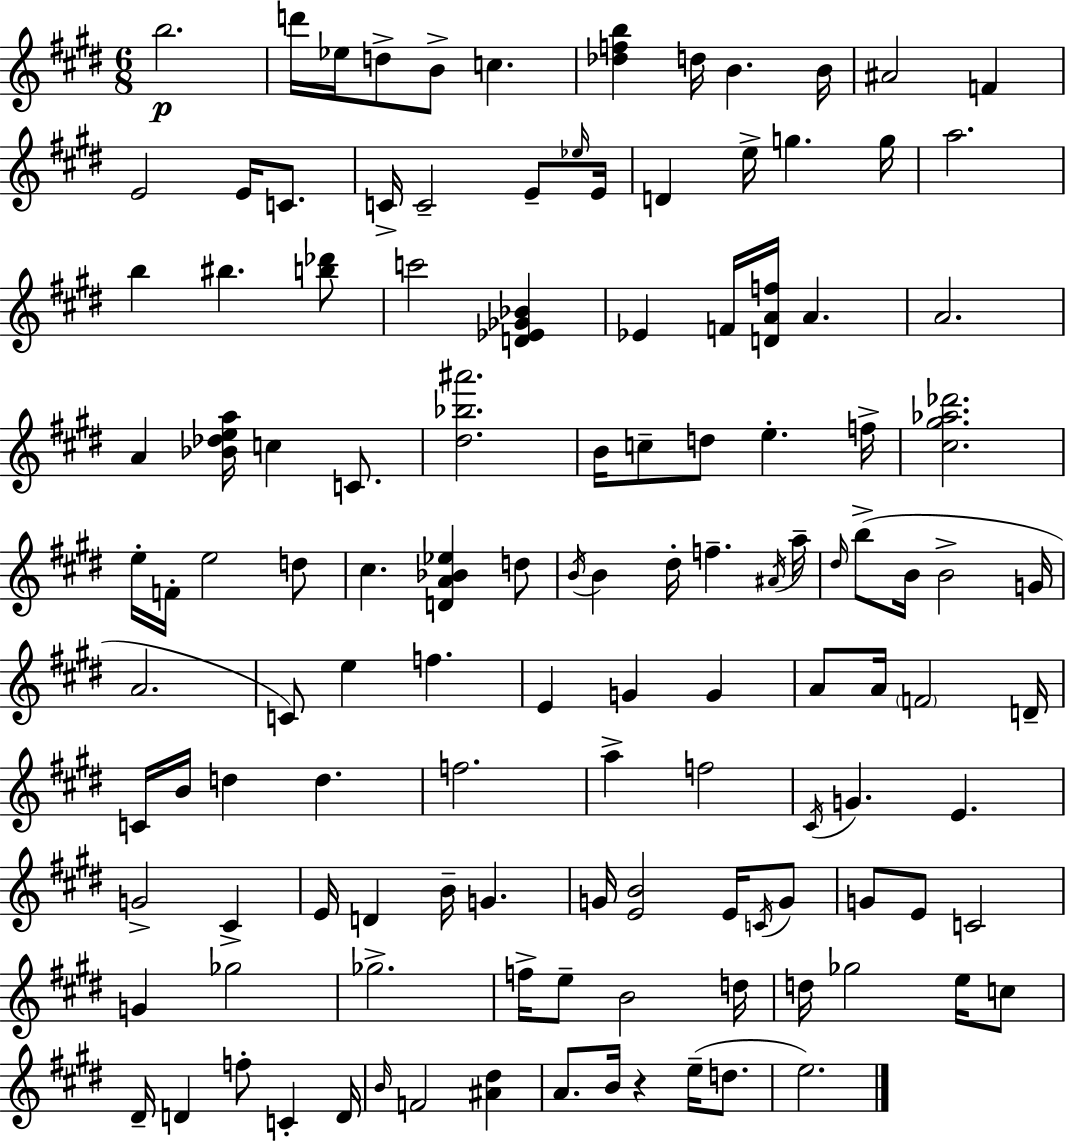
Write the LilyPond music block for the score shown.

{
  \clef treble
  \numericTimeSignature
  \time 6/8
  \key e \major
  b''2.\p | d'''16 ees''16 d''8-> b'8-> c''4. | <des'' f'' b''>4 d''16 b'4. b'16 | ais'2 f'4 | \break e'2 e'16 c'8. | c'16-> c'2-- e'8-- \grace { ees''16 } e'16 | d'4 e''16-> g''4. g''16 | a''2. | \break b''4 bis''4. <b'' des'''>8 | c'''2 <d' ees' ges' bes'>4 | ees'4 f'16 <d' a' f''>16 a'4. | a'2. | \break a'4 <bes' des'' e'' a''>16 c''4 c'8. | <dis'' bes'' ais'''>2. | b'16 c''8-- d''8 e''4.-. f''16-> | <cis'' gis'' aes'' des'''>2. | \break e''16-. f'16-. e''2 d''8 | cis''4. <d' a' bes' ees''>4 d''8 | \acciaccatura { b'16 } b'4 dis''16-. f''4.-- \acciaccatura { ais'16 } a''16-- | \grace { dis''16 } b''8->( b'16 b'2-> g'16 | \break a'2. | c'8) e''4 f''4. | e'4 g'4 g'4 | a'8 a'16 \parenthesize f'2 d'16-- | \break c'16 b'16 d''4 d''4. | f''2. | a''4-> f''2 | \acciaccatura { cis'16 } g'4. e'4. | \break g'2-> cis'4-> | e'16 d'4 b'16-- g'4. | g'16 <e' b'>2 e'16 \acciaccatura { c'16 } g'8 | g'8 e'8 c'2 | \break g'4 ges''2 | ges''2.-> | f''16-> e''8-- b'2 d''16 | d''16 ges''2 e''16 c''8 | \break dis'16-- d'4 f''8-. c'4-. d'16 | \grace { b'16 } f'2 <ais' dis''>4 | a'8. b'16 r4 e''16--( d''8. | e''2.) | \break \bar "|."
}